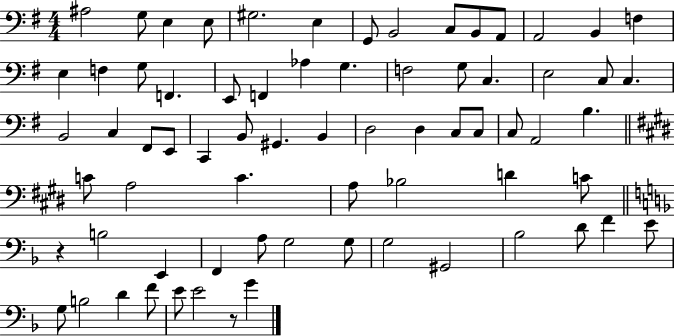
{
  \clef bass
  \numericTimeSignature
  \time 4/4
  \key g \major
  ais2 g8 e4 e8 | gis2. e4 | g,8 b,2 c8 b,8 a,8 | a,2 b,4 f4 | \break e4 f4 g8 f,4. | e,8 f,4 aes4 g4. | f2 g8 c4. | e2 c8 c4. | \break b,2 c4 fis,8 e,8 | c,4 b,8 gis,4. b,4 | d2 d4 c8 c8 | c8 a,2 b4. | \break \bar "||" \break \key e \major c'8 a2 c'4. | a8 bes2 d'4 c'8 | \bar "||" \break \key f \major r4 b2 e,4 | f,4 a8 g2 g8 | g2 gis,2 | bes2 d'8 f'4 e'8 | \break g8 b2 d'4 f'8 | e'8 e'2 r8 g'4 | \bar "|."
}